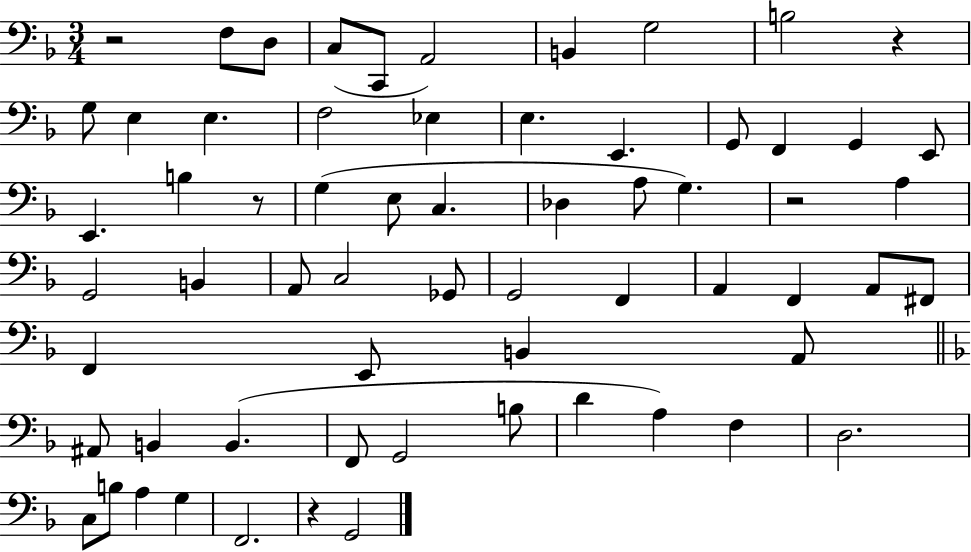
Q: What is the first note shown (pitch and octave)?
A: F3